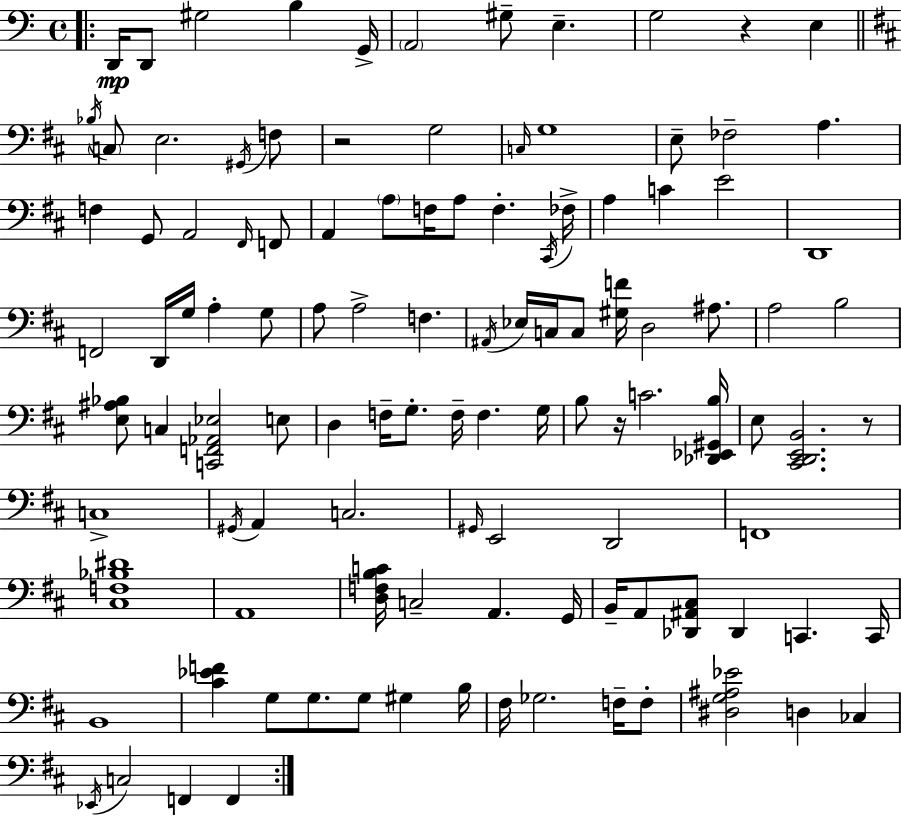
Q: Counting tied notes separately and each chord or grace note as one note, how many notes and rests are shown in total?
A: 111